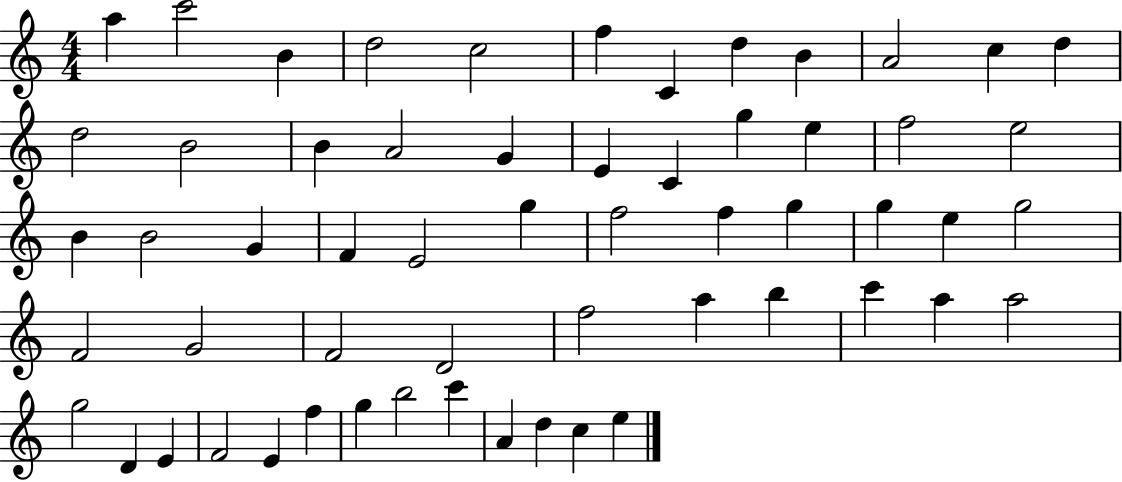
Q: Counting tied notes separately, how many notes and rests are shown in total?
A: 58